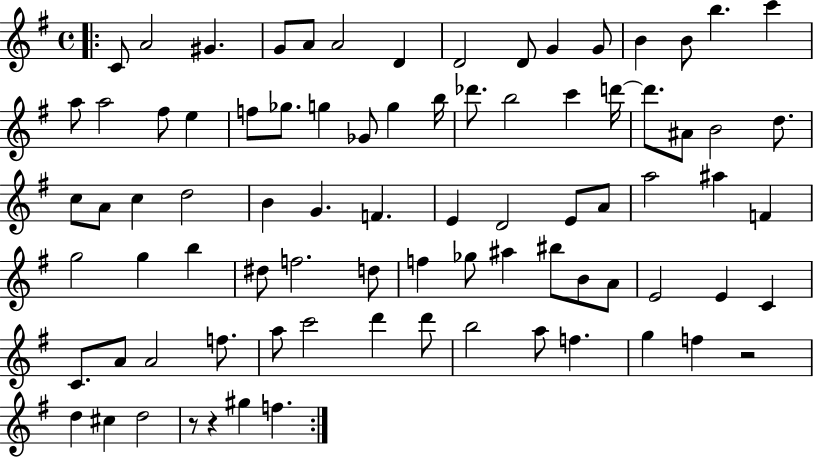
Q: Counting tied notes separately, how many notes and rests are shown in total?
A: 83